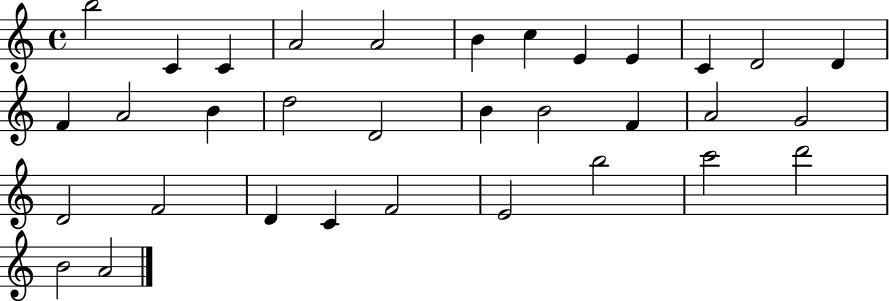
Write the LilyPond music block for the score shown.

{
  \clef treble
  \time 4/4
  \defaultTimeSignature
  \key c \major
  b''2 c'4 c'4 | a'2 a'2 | b'4 c''4 e'4 e'4 | c'4 d'2 d'4 | \break f'4 a'2 b'4 | d''2 d'2 | b'4 b'2 f'4 | a'2 g'2 | \break d'2 f'2 | d'4 c'4 f'2 | e'2 b''2 | c'''2 d'''2 | \break b'2 a'2 | \bar "|."
}